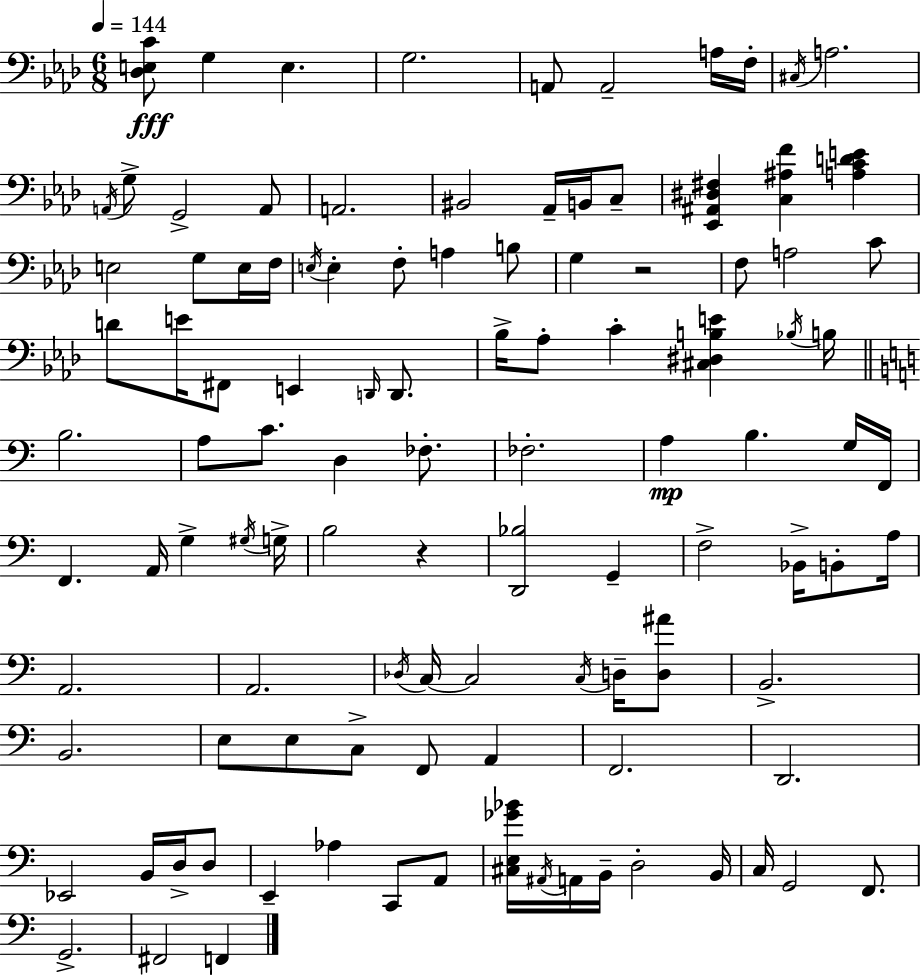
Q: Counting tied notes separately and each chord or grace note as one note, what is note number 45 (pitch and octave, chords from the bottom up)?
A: [C#3,D#3,B3,E4]